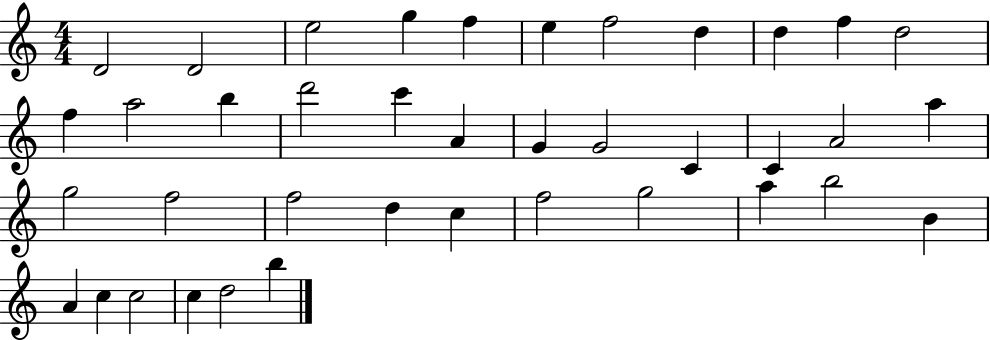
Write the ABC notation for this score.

X:1
T:
M:4/4
L:1/8
K:C
D4 D4 | e4 g2 f2 | e2 f4 d2 | d2 f2 d4 |
f2 a4 b2 | d'4 c'2 A2 | G2 G4 C2 | C2 A4 a2 |
g4 f4 | f4 d2 c2 | f4 g4 | a2 b4 B2 |
A2 c2 c4 | c2 d4 b2 |]